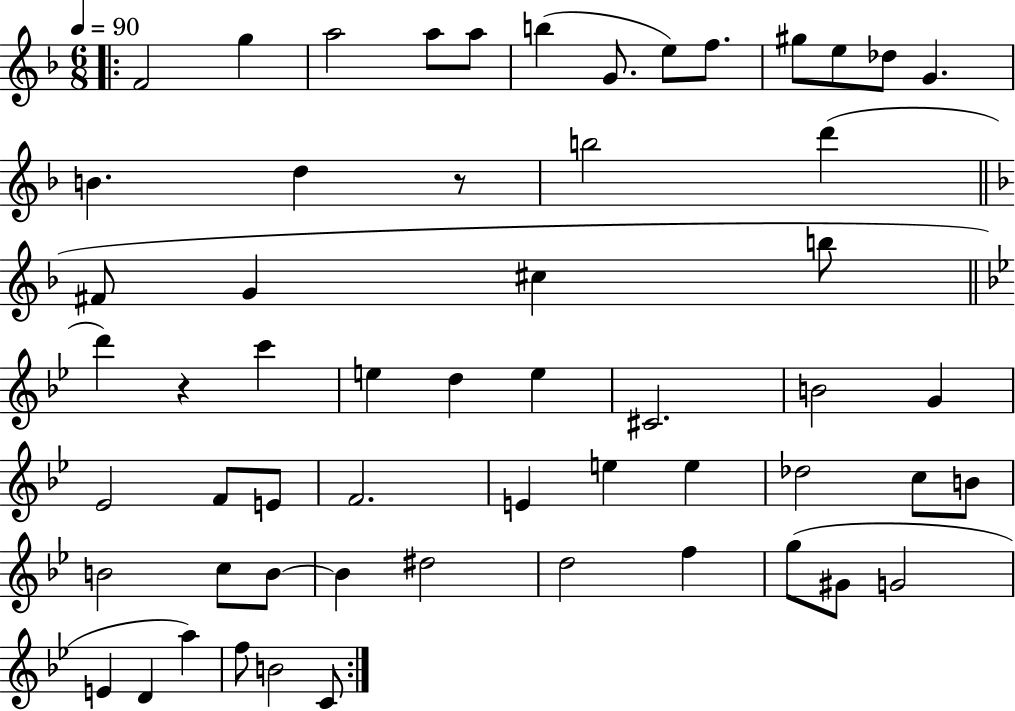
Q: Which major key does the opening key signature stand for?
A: F major